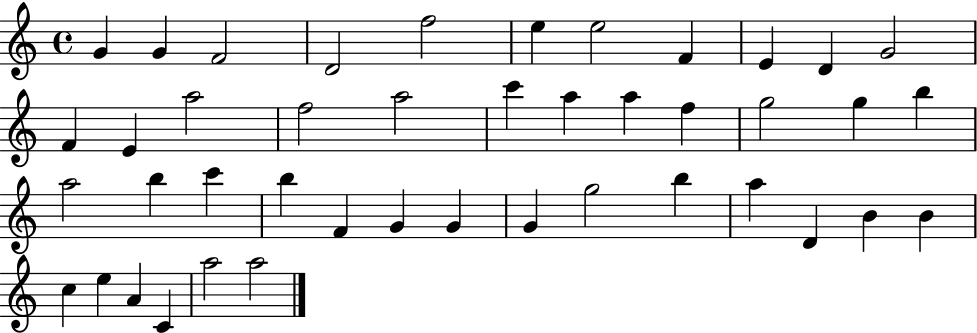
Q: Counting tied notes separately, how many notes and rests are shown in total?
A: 43